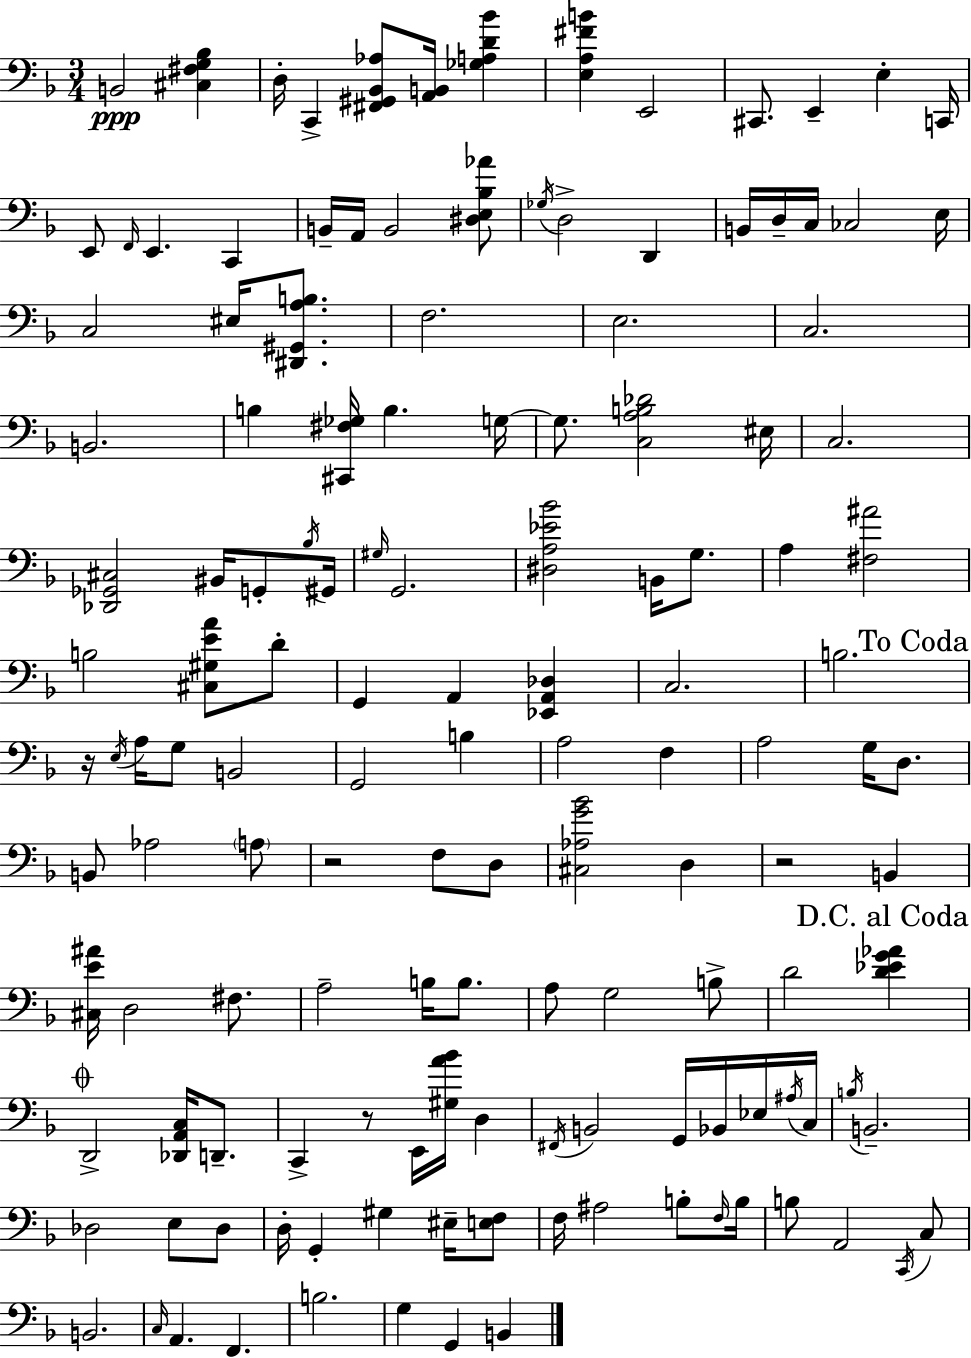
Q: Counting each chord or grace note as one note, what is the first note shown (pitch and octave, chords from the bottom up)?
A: B2